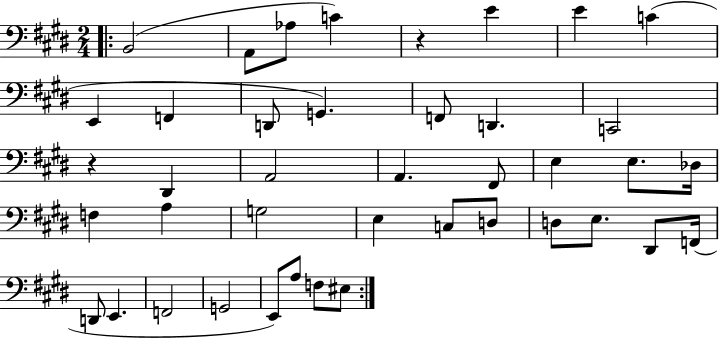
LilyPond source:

{
  \clef bass
  \numericTimeSignature
  \time 2/4
  \key e \major
  \repeat volta 2 { \bar ".|:" b,2( | a,8 aes8 c'4) | r4 e'4 | e'4 c'4( | \break e,4 f,4 | d,8 g,4.) | f,8 d,4. | c,2 | \break r4 dis,4 | a,2 | a,4. fis,8 | e4 e8. des16 | \break f4 a4 | g2 | e4 c8 d8 | d8 e8. dis,8 f,16( | \break d,8 e,4. | f,2 | g,2 | e,8) a8 f8 eis8 | \break }
}